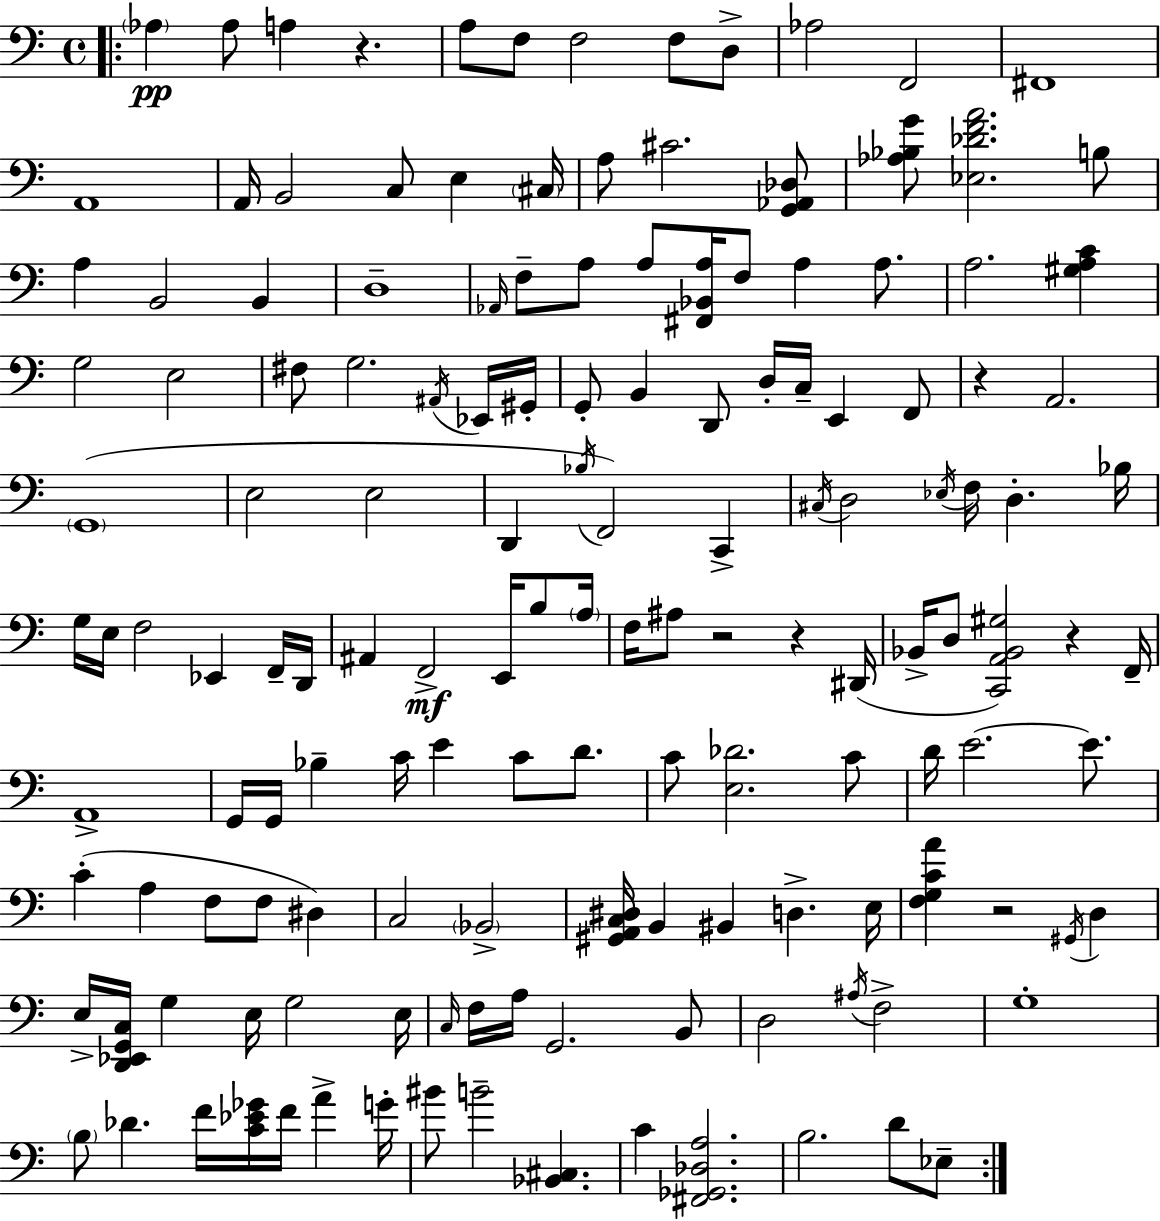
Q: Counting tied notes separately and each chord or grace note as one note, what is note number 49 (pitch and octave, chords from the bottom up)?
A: C3